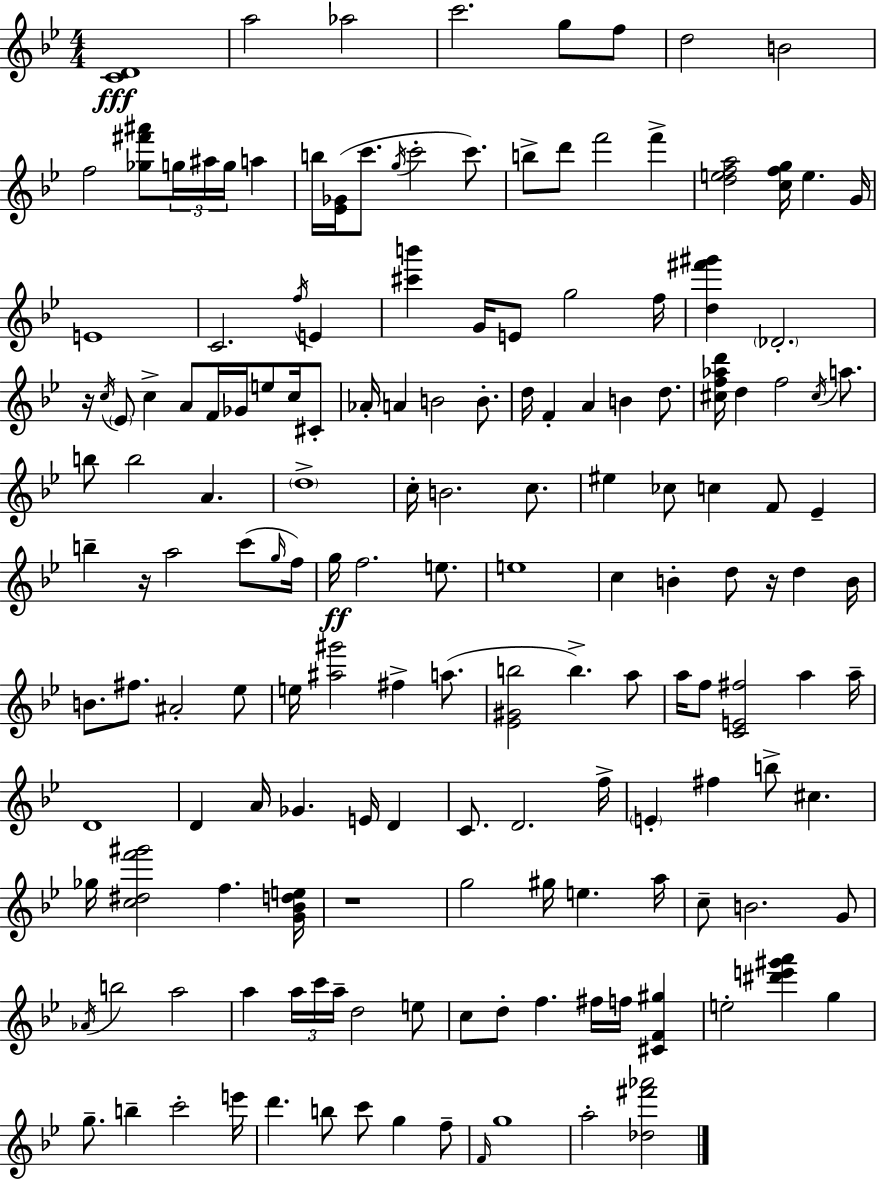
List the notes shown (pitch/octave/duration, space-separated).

[C4,D4]/w A5/h Ab5/h C6/h. G5/e F5/e D5/h B4/h F5/h [Gb5,F#6,A#6]/e 3(G5/s A#5/s G5/s) A5/q B5/s [Eb4,Gb4]/s C6/e. {G5/s} C6/h C6/e. B5/e D6/e F6/h F6/q [D5,E5,F5,A5]/h [C5,F5,G5]/s E5/q. G4/s E4/w C4/h. {F5/s} E4/q [C#6,B6]/q G4/s E4/e G5/h F5/s [D5,F#6,G#6]/q Db4/h. R/s {C5/s} Eb4/e C5/q A4/e F4/s Gb4/s E5/e C5/s C#4/e Ab4/s A4/q B4/h B4/e. D5/s F4/q A4/q B4/q D5/e. [C#5,F5,Ab5,D6]/s D5/q F5/h {C#5/s} A5/e. B5/e B5/h A4/q. D5/w C5/s B4/h. C5/e. E#5/q Cb5/e C5/q F4/e Eb4/q B5/q R/s A5/h C6/e {G5/s} F5/s G5/s F5/h. E5/e. E5/w C5/q B4/q D5/e R/s D5/q B4/s B4/e. F#5/e. A#4/h Eb5/e E5/s [A#5,G#6]/h F#5/q A5/e. [Eb4,G#4,B5]/h B5/q. A5/e A5/s F5/e [C4,E4,F#5]/h A5/q A5/s D4/w D4/q A4/s Gb4/q. E4/s D4/q C4/e. D4/h. F5/s E4/q F#5/q B5/e C#5/q. Gb5/s [C5,D#5,F6,G#6]/h F5/q. [G4,Bb4,D5,E5]/s R/w G5/h G#5/s E5/q. A5/s C5/e B4/h. G4/e {Ab4/s} B5/h A5/h A5/q 3(A5/s C6/s A5/s) D5/h E5/e C5/e D5/e F5/q. F#5/s F5/s [C#4,F4,G#5]/q E5/h [D#6,E6,G#6,A6]/q G5/q G5/e. B5/q C6/h E6/s D6/q. B5/e C6/e G5/q F5/e {F4/s} G5/w A5/h [Db5,F#6,Ab6]/h